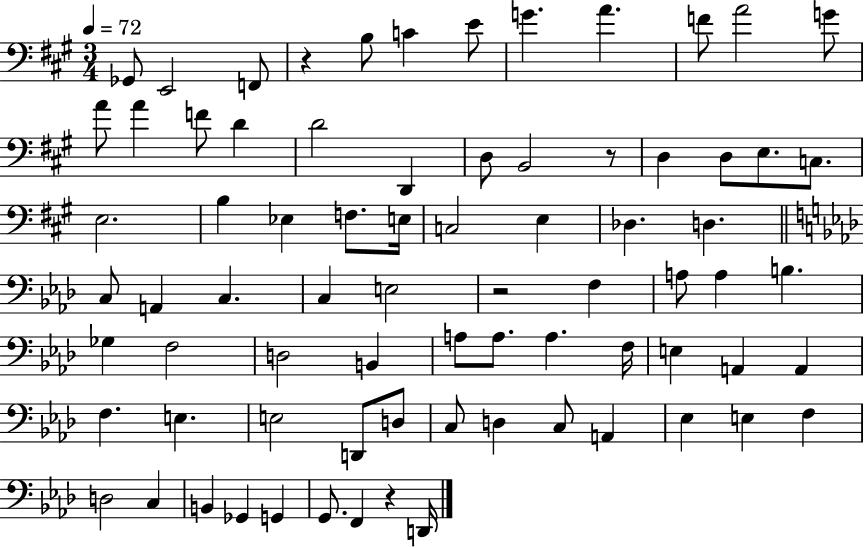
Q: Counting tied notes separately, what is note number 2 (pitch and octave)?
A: E2